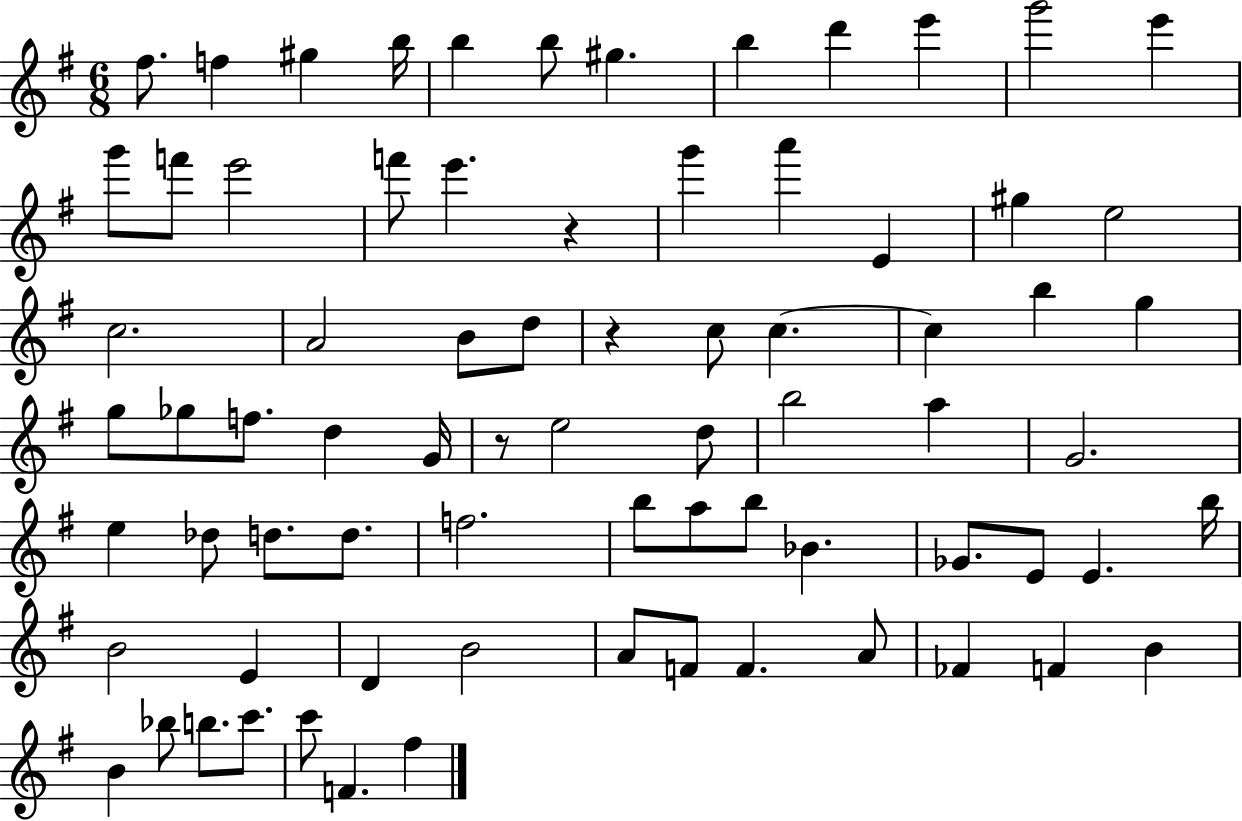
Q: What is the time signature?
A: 6/8